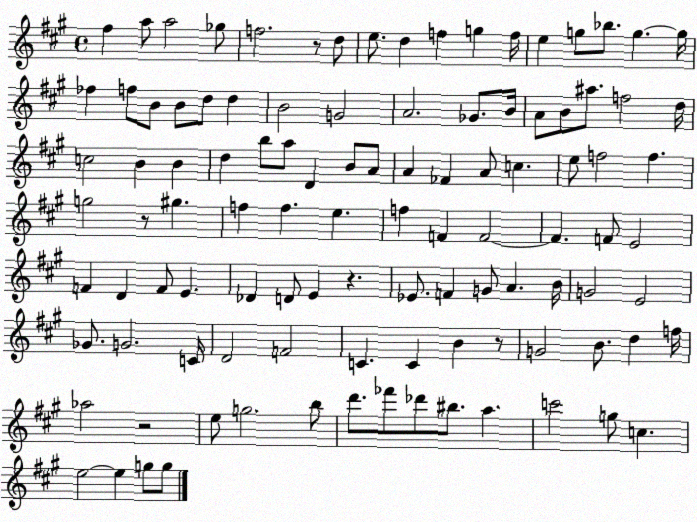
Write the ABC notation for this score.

X:1
T:
M:C
L:1/8
K:A
f2 a a4 _g | =f6 z d | e3/2 d2 =f2 =g2 =f/2 | e2 =g _b3/2 =g3- =g/2 |
_f2 =f B B d d2 | B4 =G4 | A6 _G3/2 B/2 | A B ^a3/2 =f4 d/2 |
=c4 B2 B2 | d2 b a D2 B A | A2 _F2 A =c3 | e =f4 =f3 |
=g4 z ^g3 | =f2 =f3 e3 | =f2 =F2 =F4- | =F3 =F E4 |
=F2 D2 =F E3 | _D2 =D E2 z3 | _E3/2 =F2 =G A3 B/2 | =G4 E4 |
_G3/2 =G6 =C/2 | D4 =F4 | =C3 =C2 B2 z | =G4 B3/2 d2 =f/2 |
_a4 z4 | e =g6 b | d'3/2 _f' _d' ^b3/2 a3 | =c'4 =g =c3 |
e4- e2 =g =g |]